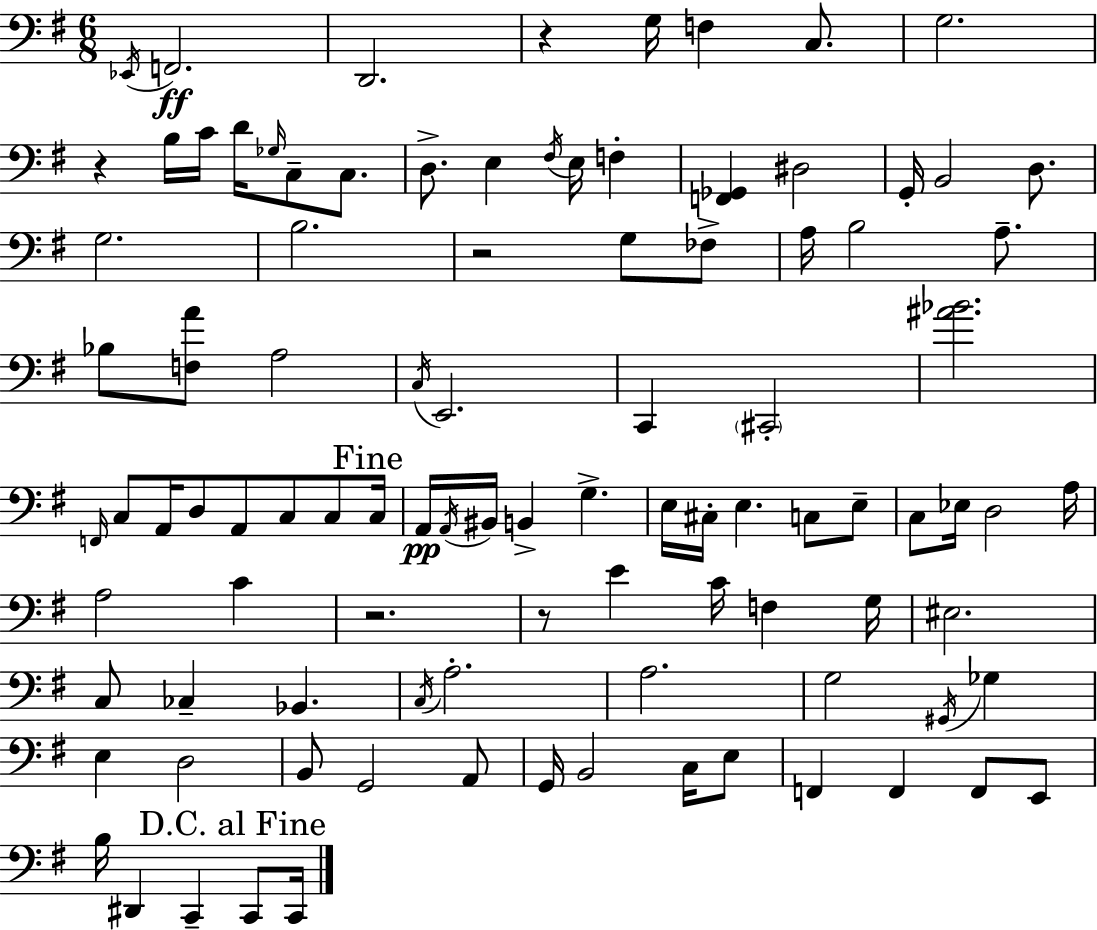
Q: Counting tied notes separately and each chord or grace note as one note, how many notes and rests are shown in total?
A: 99